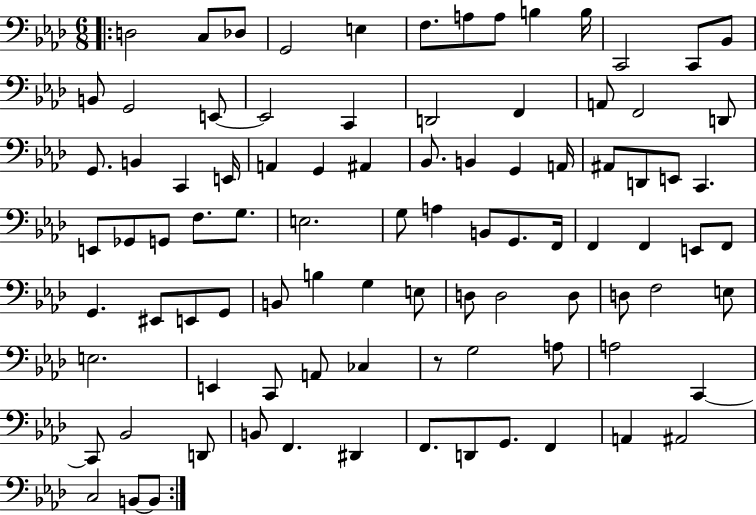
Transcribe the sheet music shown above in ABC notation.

X:1
T:
M:6/8
L:1/8
K:Ab clef=bass
|: =D,4 C, _D, | G,,4 =E,2 | F,3/2 =A, =A, =B,2 =B,/2 | C,,4 C,, B,, |
=B,, G,,4 =E,,- | =E,,4 C,,2 | =D,,4 F,,2 | =A,, F,,4 =D,, |
G,,3/2 =B,,2 C,,2 =E,,/2 | =A,,2 G,,2 ^A,,2 | B,,3/2 =B,,2 G,,2 =A,,/2 | ^A,, =D,, =E,, C,,3 |
=E,, _G,, =G,, F,3/2 =G,3/2 | =E,6 | G, =A,2 =B,, G,,3/2 F,,/2 | F,,2 F,,2 =E,, F,, |
G,,3 ^E,, =E,, G,, | =B,, =B,2 G,2 =E, | =D, =D,4 =D, | =D, F,4 =E, |
=E,6 | =E,,2 C,, =A,, _C,2 | z G,4 =A, | =A,4 C,,2- |
C,, B,,4 =D,, | =B,, F,,3 ^D,,2 | F,,3/2 =D,, G,,3/2 F,,2 | =A,,2 ^A,,4 |
C,4 =B,,- =B,, :|